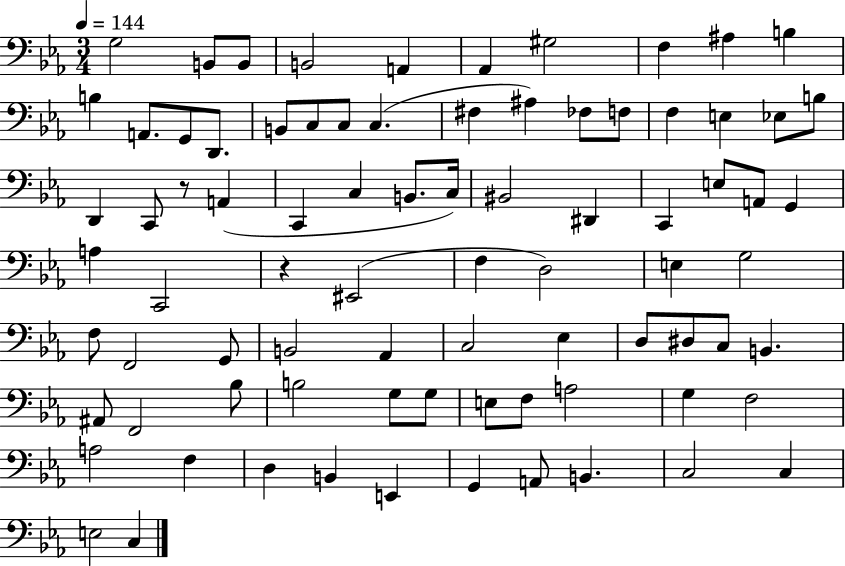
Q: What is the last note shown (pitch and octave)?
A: C3